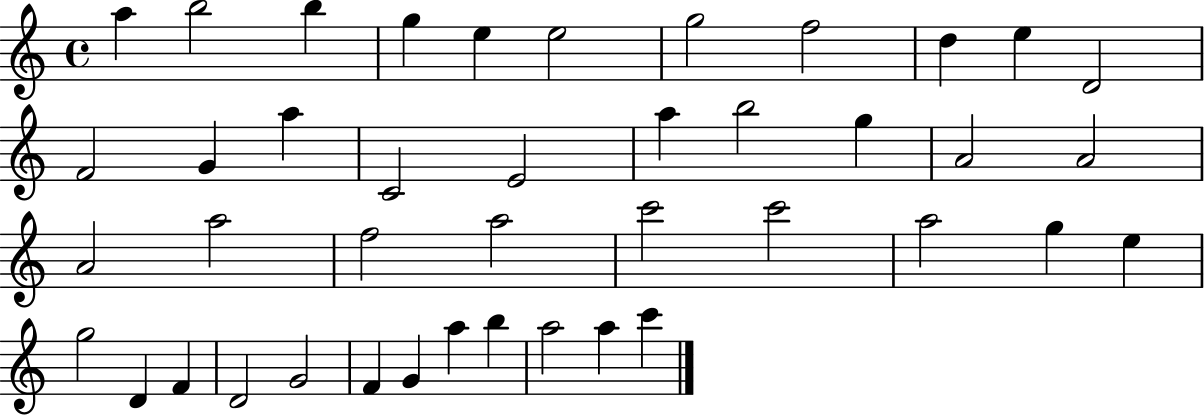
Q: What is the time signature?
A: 4/4